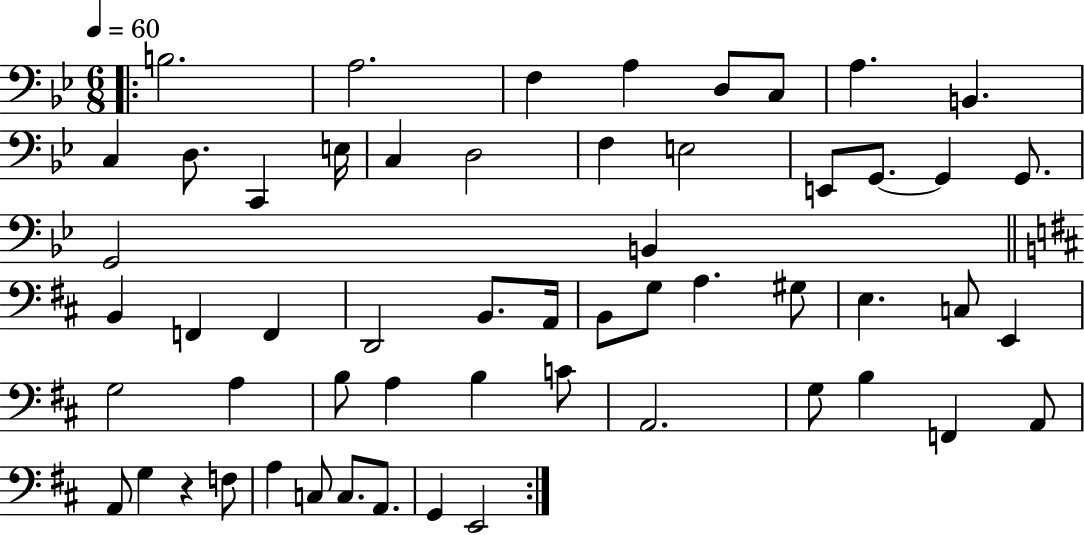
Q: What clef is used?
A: bass